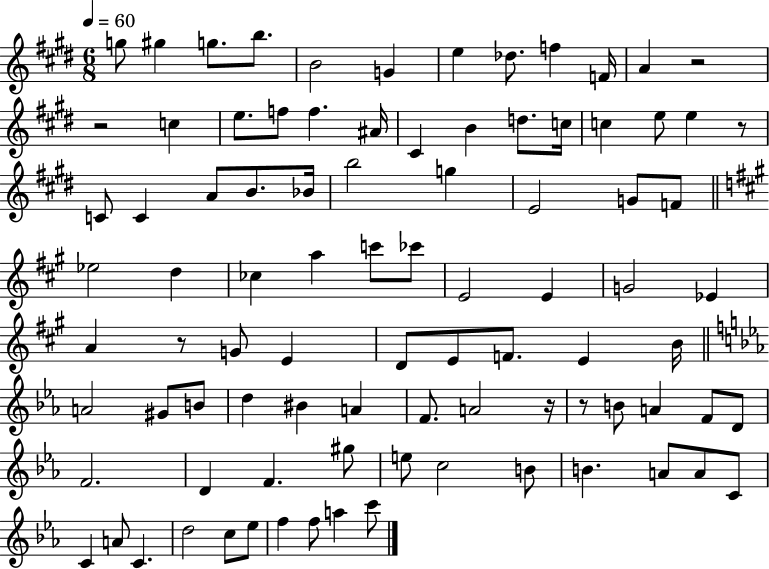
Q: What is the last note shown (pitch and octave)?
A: C6